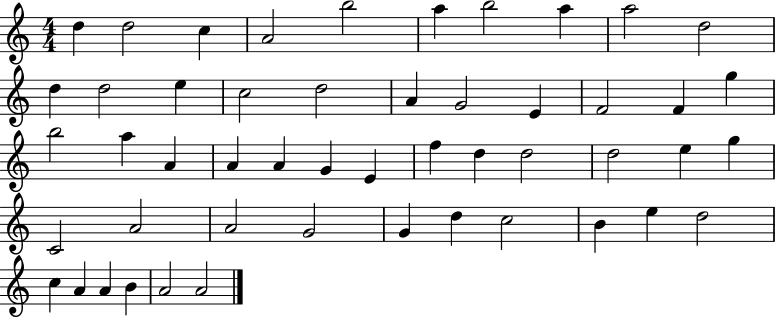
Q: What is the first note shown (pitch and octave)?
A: D5